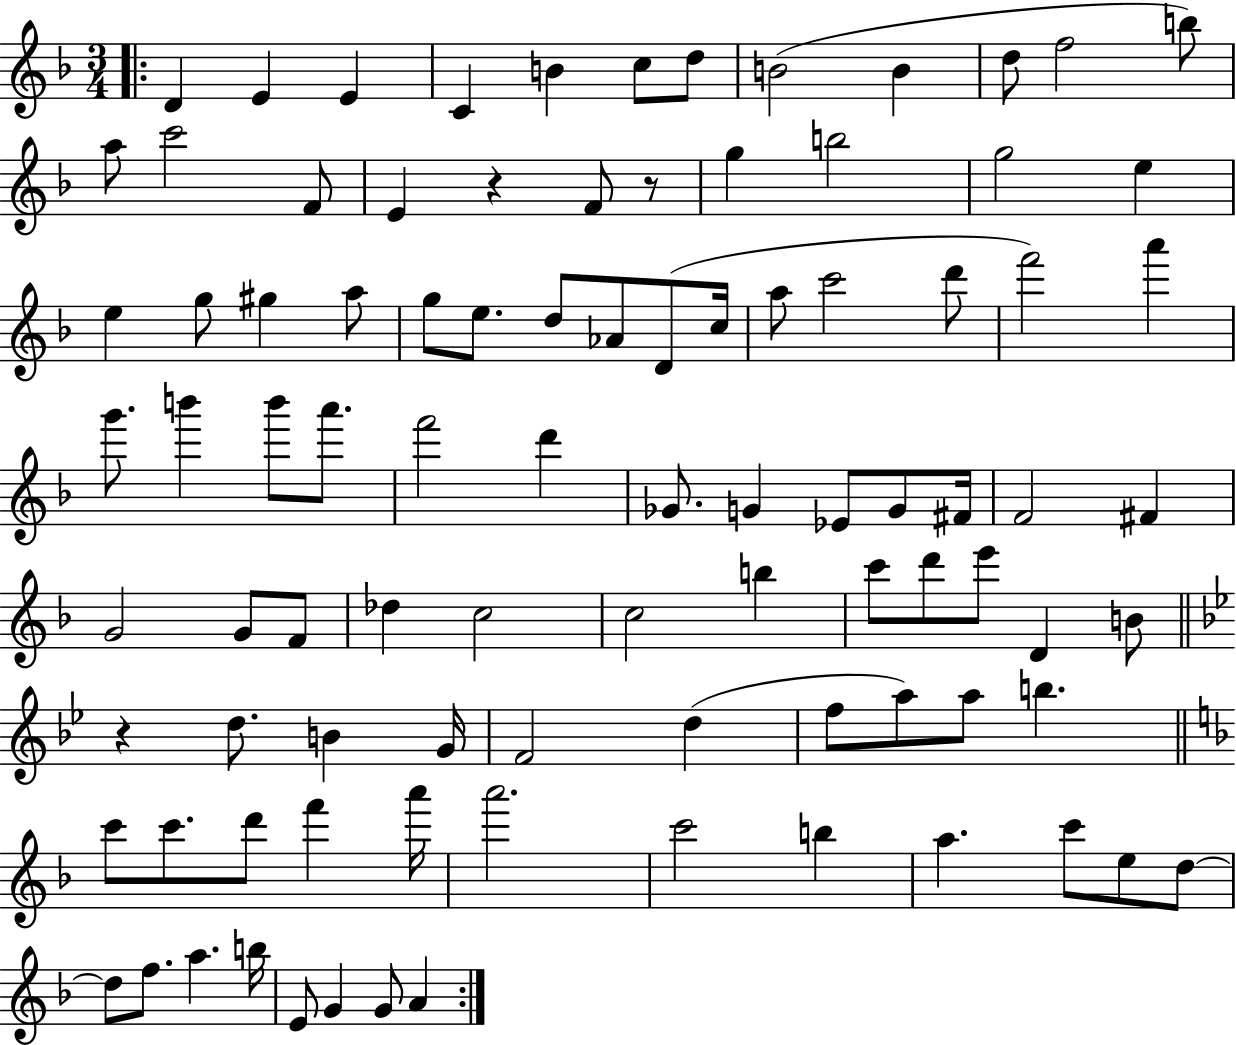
X:1
T:
M:3/4
L:1/8
K:F
|: D2 E2 E2 | C2 =B2 c d | (=B4 =B2 | d f4 =b) |
a c'4 F | E2 z2 F z | g2 =b4 | g4 e2 |
e2 g ^g2 a | g e3/2 d _A (D c/2 | a c'4 d' | f'4) a'2 |
g'3/2 =b'2 =b' a'3/2 | f'4 d'2 | _G3/2 =G2 _E =G ^F/2 | F4 ^F2 |
G4 G F | _d2 c4 | c4 =b2 | c' d' e' D2 =B ||
K:Gm
z2 d3/2 =B2 G/2 | F4 (d2 | f a) a =b3 ||
K:Dm
c' c'3/2 d' f'2 a'/2 | a'6 | c'4 =b2 | a3 c' e d- |
d f3/2 a3 =b/2 | E G2 G A2 :|